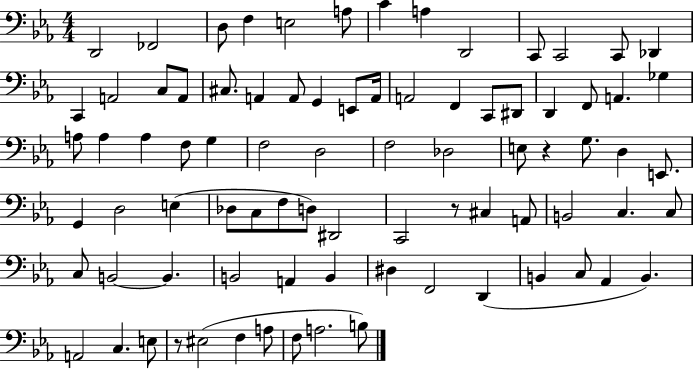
D2/h Fb2/h D3/e F3/q E3/h A3/e C4/q A3/q D2/h C2/e C2/h C2/e Db2/q C2/q A2/h C3/e A2/e C#3/e. A2/q A2/e G2/q E2/e A2/s A2/h F2/q C2/e D#2/e D2/q F2/e A2/q. Gb3/q A3/e A3/q A3/q F3/e G3/q F3/h D3/h F3/h Db3/h E3/e R/q G3/e. D3/q E2/e. G2/q D3/h E3/q Db3/e C3/e F3/e D3/e D#2/h C2/h R/e C#3/q A2/e B2/h C3/q. C3/e C3/e B2/h B2/q. B2/h A2/q B2/q D#3/q F2/h D2/q B2/q C3/e Ab2/q B2/q. A2/h C3/q. E3/e R/e E#3/h F3/q A3/e F3/e A3/h. B3/e